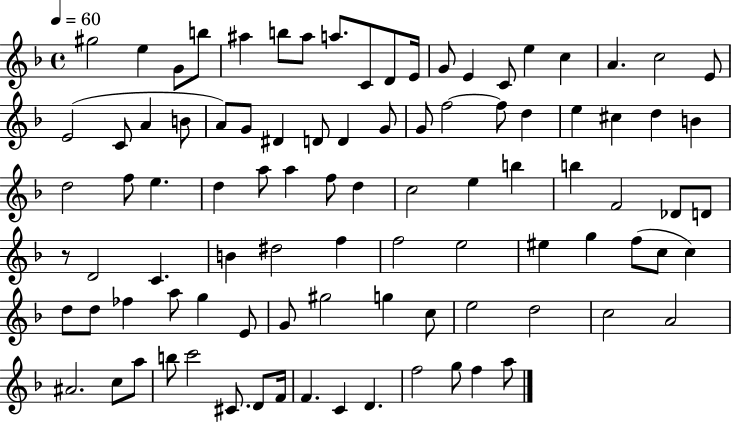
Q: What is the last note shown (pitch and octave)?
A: A5